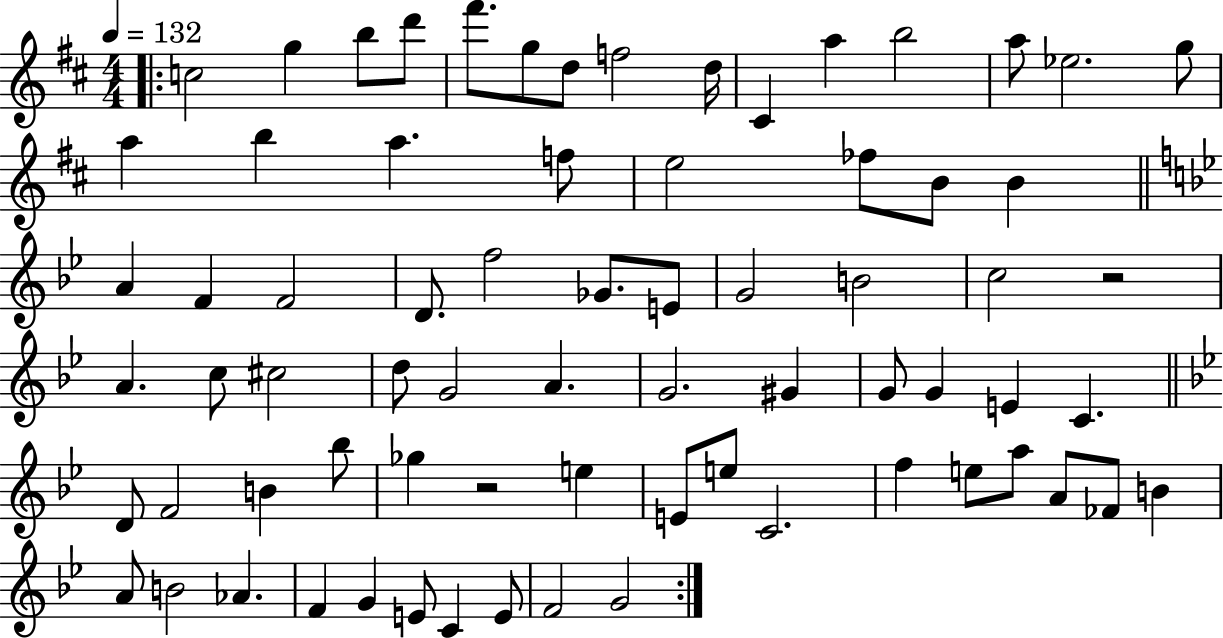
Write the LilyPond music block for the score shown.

{
  \clef treble
  \numericTimeSignature
  \time 4/4
  \key d \major
  \tempo 4 = 132
  \repeat volta 2 { \bar ".|:" c''2 g''4 b''8 d'''8 | fis'''8. g''8 d''8 f''2 d''16 | cis'4 a''4 b''2 | a''8 ees''2. g''8 | \break a''4 b''4 a''4. f''8 | e''2 fes''8 b'8 b'4 | \bar "||" \break \key bes \major a'4 f'4 f'2 | d'8. f''2 ges'8. e'8 | g'2 b'2 | c''2 r2 | \break a'4. c''8 cis''2 | d''8 g'2 a'4. | g'2. gis'4 | g'8 g'4 e'4 c'4. | \break \bar "||" \break \key g \minor d'8 f'2 b'4 bes''8 | ges''4 r2 e''4 | e'8 e''8 c'2. | f''4 e''8 a''8 a'8 fes'8 b'4 | \break a'8 b'2 aes'4. | f'4 g'4 e'8 c'4 e'8 | f'2 g'2 | }
}